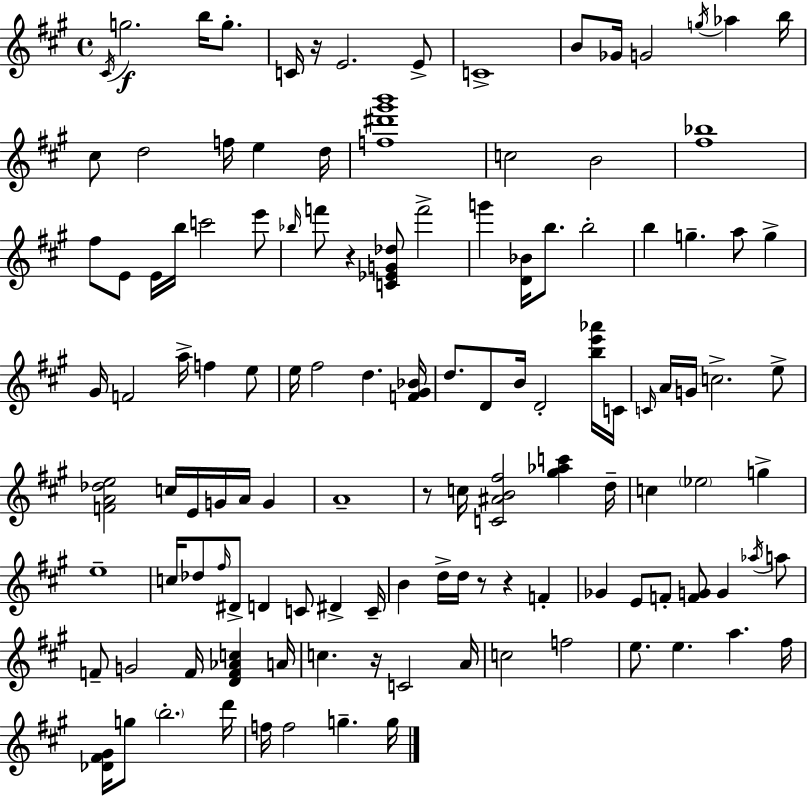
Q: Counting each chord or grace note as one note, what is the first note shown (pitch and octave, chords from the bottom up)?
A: C#4